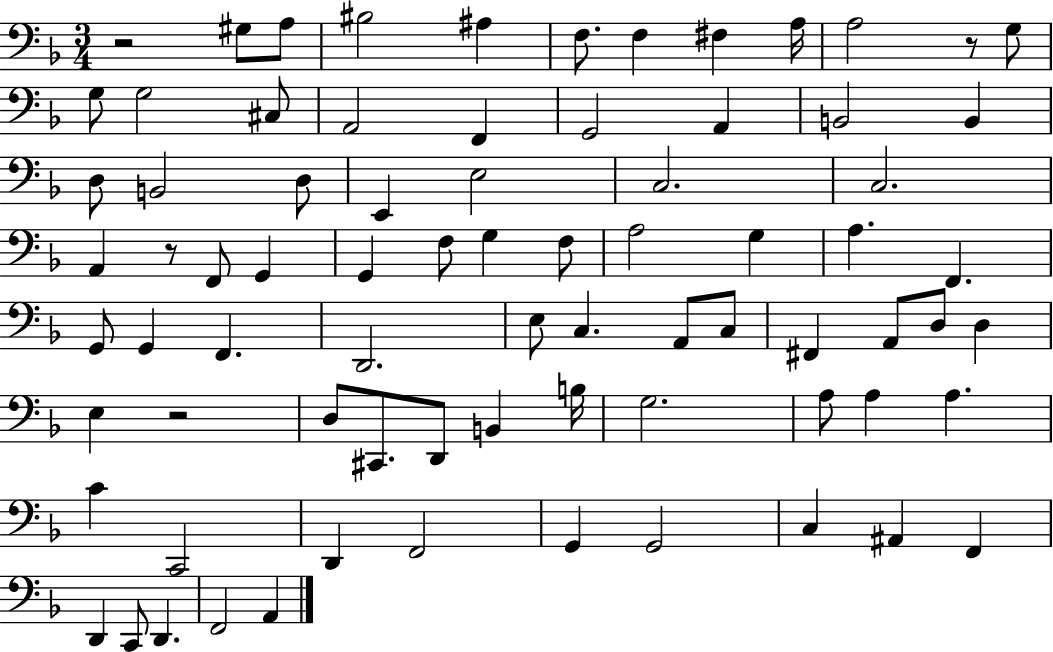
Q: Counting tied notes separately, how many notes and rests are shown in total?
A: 77